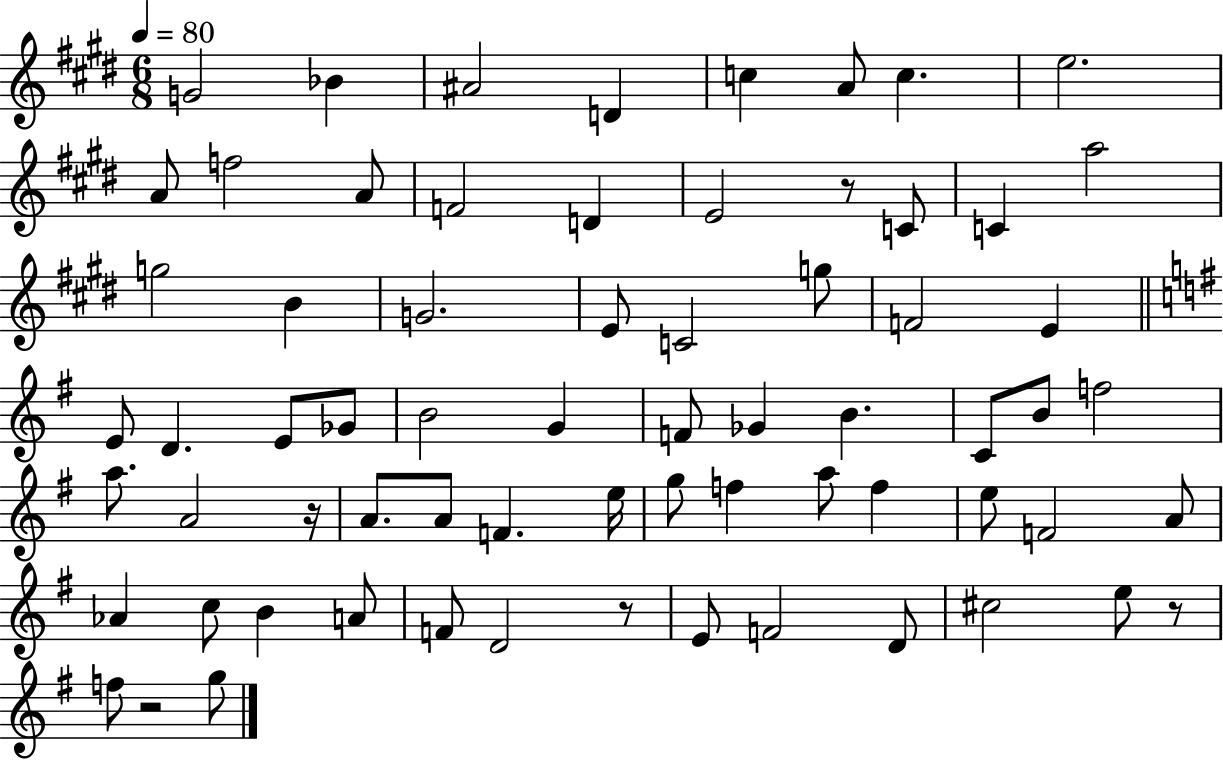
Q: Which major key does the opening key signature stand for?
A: E major